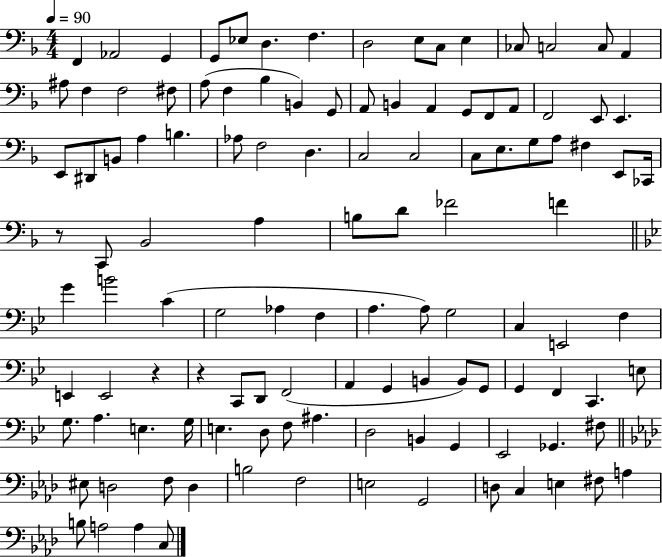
{
  \clef bass
  \numericTimeSignature
  \time 4/4
  \key f \major
  \tempo 4 = 90
  f,4 aes,2 g,4 | g,8 ees8 d4. f4. | d2 e8 c8 e4 | ces8 c2 c8 a,4 | \break ais8 f4 f2 fis8 | a8( f4 bes4 b,4) g,8 | a,8 b,4 a,4 g,8 f,8 a,8 | f,2 e,8 e,4. | \break e,8 dis,8 b,8 a4 b4. | aes8 f2 d4. | c2 c2 | c8 e8. g8 a8 fis4 e,8 ces,16 | \break r8 c,8 bes,2 a4 | b8 d'8 fes'2 f'4 | \bar "||" \break \key bes \major g'4 b'2 c'4( | g2 aes4 f4 | a4. a8) g2 | c4 e,2 f4 | \break e,4 e,2 r4 | r4 c,8 d,8 f,2( | a,4 g,4 b,4 b,8) g,8 | g,4 f,4 c,4. e8 | \break g8. a4. e4. g16 | e4. d8 f8 ais4. | d2 b,4 g,4 | ees,2 ges,4. fis8 | \break \bar "||" \break \key f \minor eis8 d2 f8 d4 | b2 f2 | e2 g,2 | d8 c4 e4 fis8 a4 | \break b8 a2 a4 c8 | \bar "|."
}